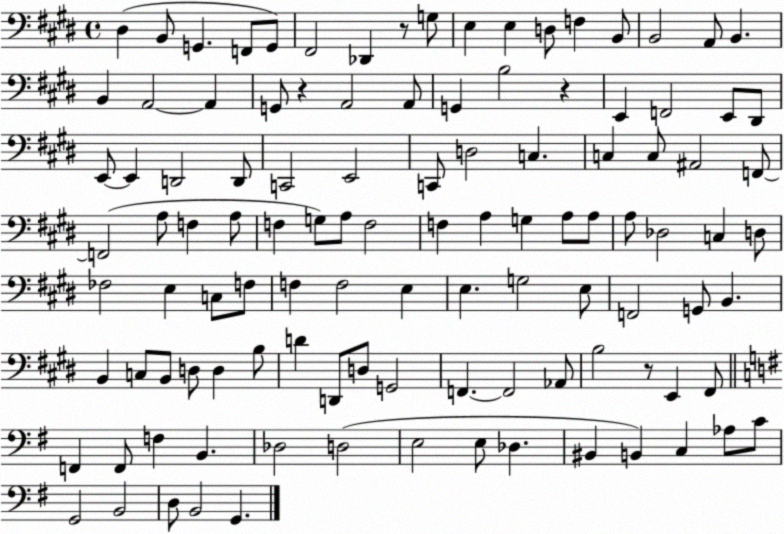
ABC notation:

X:1
T:
M:C
L:1/8
K:E clef=bass
(D,2 B,, =G,,3 =F,, =G,,) | F,,4 _D,,2 z =G, | E,2 E,2 =D, =F,2 B,, | B,,4 A,, B,,3 |
B,,2 A,,4- A,,2 | =G,, z2 A,,4 A,, | =G,,2 B,4 z2 | E,,2 =F,,4 E,, D,, |
E,,- E,,2 =D,,4 =D,, | =C,,4 E,,4 | =C,, =D,4 =C,3 | =C,2 =C, ^A,,4 =F,,- |
(=F,,4 A, =F,2 A, | =F,2 =G,) A, =F,4 | =F,2 A,2 =G,2 A, A, | A, _D,4 =C,2 =D, |
_F,4 E,2 =C, =F, | =F,2 =F,4 E,2 | E,3 =G,4 E, | =F,,4 =G,, B,,3 |
B,,2 =C, B,, =D, =D,2 B, | =D2 =D,, =D, =G,,4 | =F,,3- =F,,4 _A,, | B,4 z E,,2 F,, ||
K:G clef=bass
=F,,2 =F,, =F,2 B,,3 | _D,4 (=D,4 | E,4 E, _D,3 | ^B,,2 =B,,2) C,2 _A, C |
G,,4 B,,4 | D, B,,4 G,,3 |]